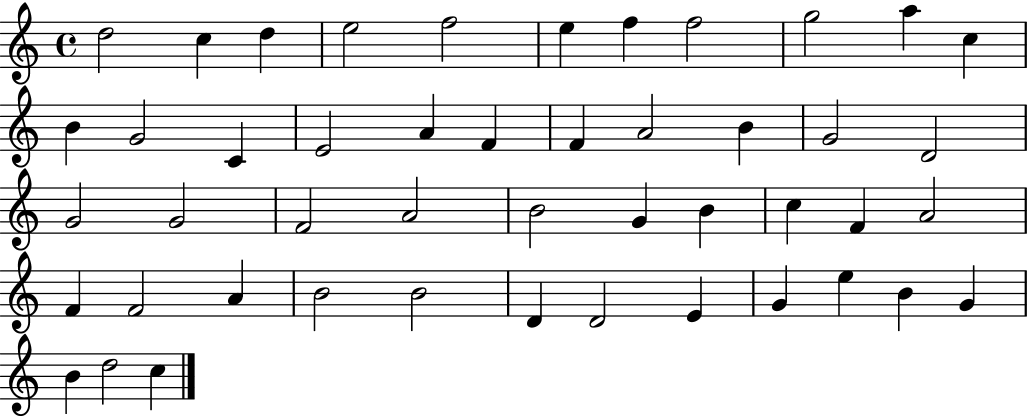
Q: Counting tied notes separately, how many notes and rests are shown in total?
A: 47